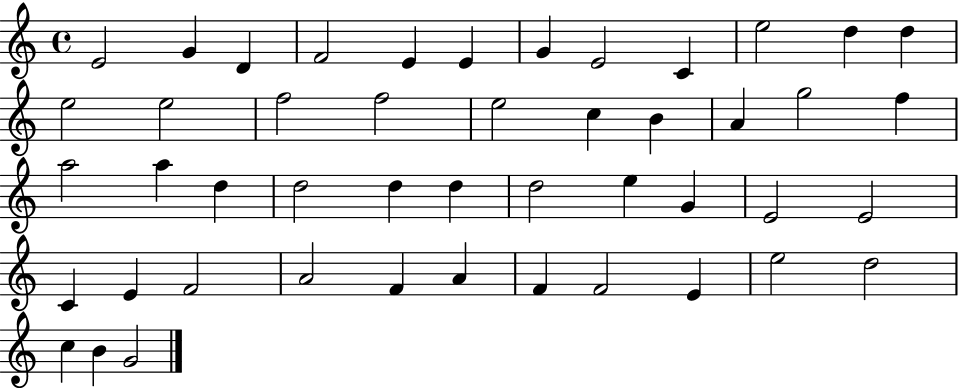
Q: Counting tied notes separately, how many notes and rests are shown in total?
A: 47